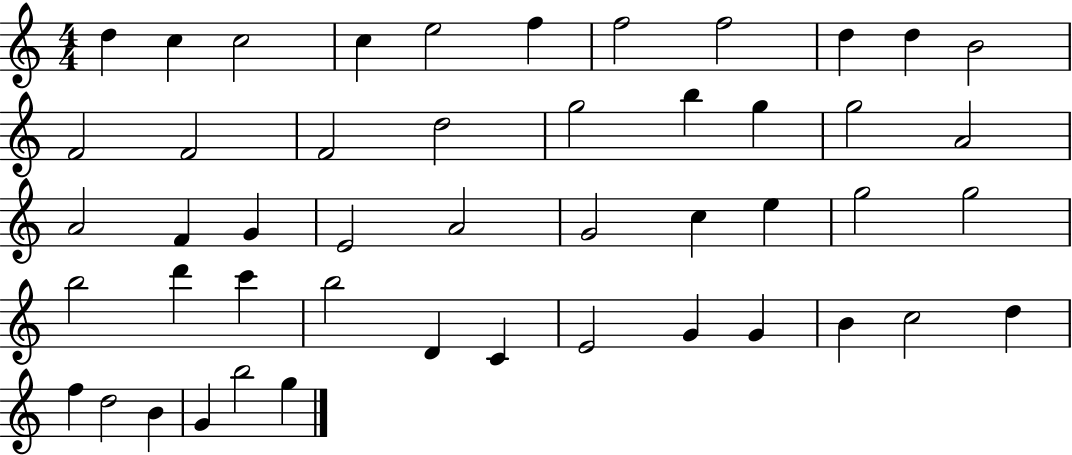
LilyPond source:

{
  \clef treble
  \numericTimeSignature
  \time 4/4
  \key c \major
  d''4 c''4 c''2 | c''4 e''2 f''4 | f''2 f''2 | d''4 d''4 b'2 | \break f'2 f'2 | f'2 d''2 | g''2 b''4 g''4 | g''2 a'2 | \break a'2 f'4 g'4 | e'2 a'2 | g'2 c''4 e''4 | g''2 g''2 | \break b''2 d'''4 c'''4 | b''2 d'4 c'4 | e'2 g'4 g'4 | b'4 c''2 d''4 | \break f''4 d''2 b'4 | g'4 b''2 g''4 | \bar "|."
}